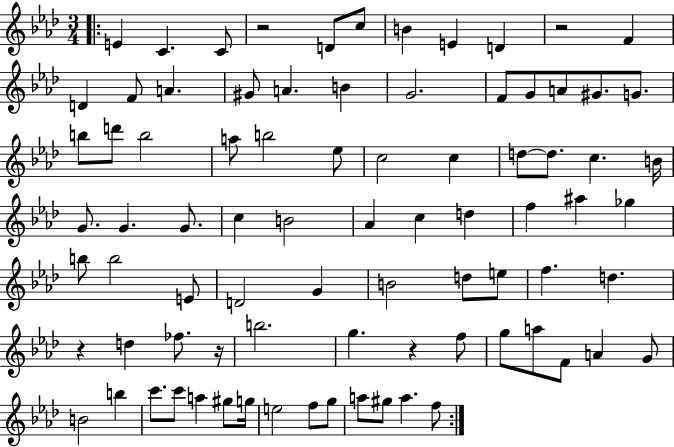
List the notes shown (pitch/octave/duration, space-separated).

E4/q C4/q. C4/e R/h D4/e C5/e B4/q E4/q D4/q R/h F4/q D4/q F4/e A4/q. G#4/e A4/q. B4/q G4/h. F4/e G4/e A4/e G#4/e. G4/e. B5/e D6/e B5/h A5/e B5/h Eb5/e C5/h C5/q D5/e D5/e. C5/q. B4/s G4/e. G4/q. G4/e. C5/q B4/h Ab4/q C5/q D5/q F5/q A#5/q Gb5/q B5/e B5/h E4/e D4/h G4/q B4/h D5/e E5/e F5/q. D5/q. R/q D5/q Fb5/e. R/s B5/h. G5/q. R/q F5/e G5/e A5/e F4/e A4/q G4/e B4/h B5/q C6/e. C6/e A5/q G#5/e G5/s E5/h F5/e G5/e A5/e G#5/e A5/q. F5/e